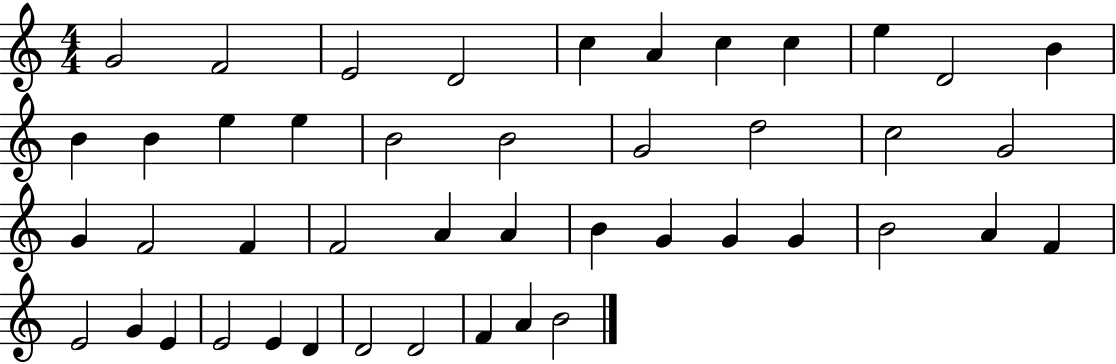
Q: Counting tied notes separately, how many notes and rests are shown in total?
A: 45